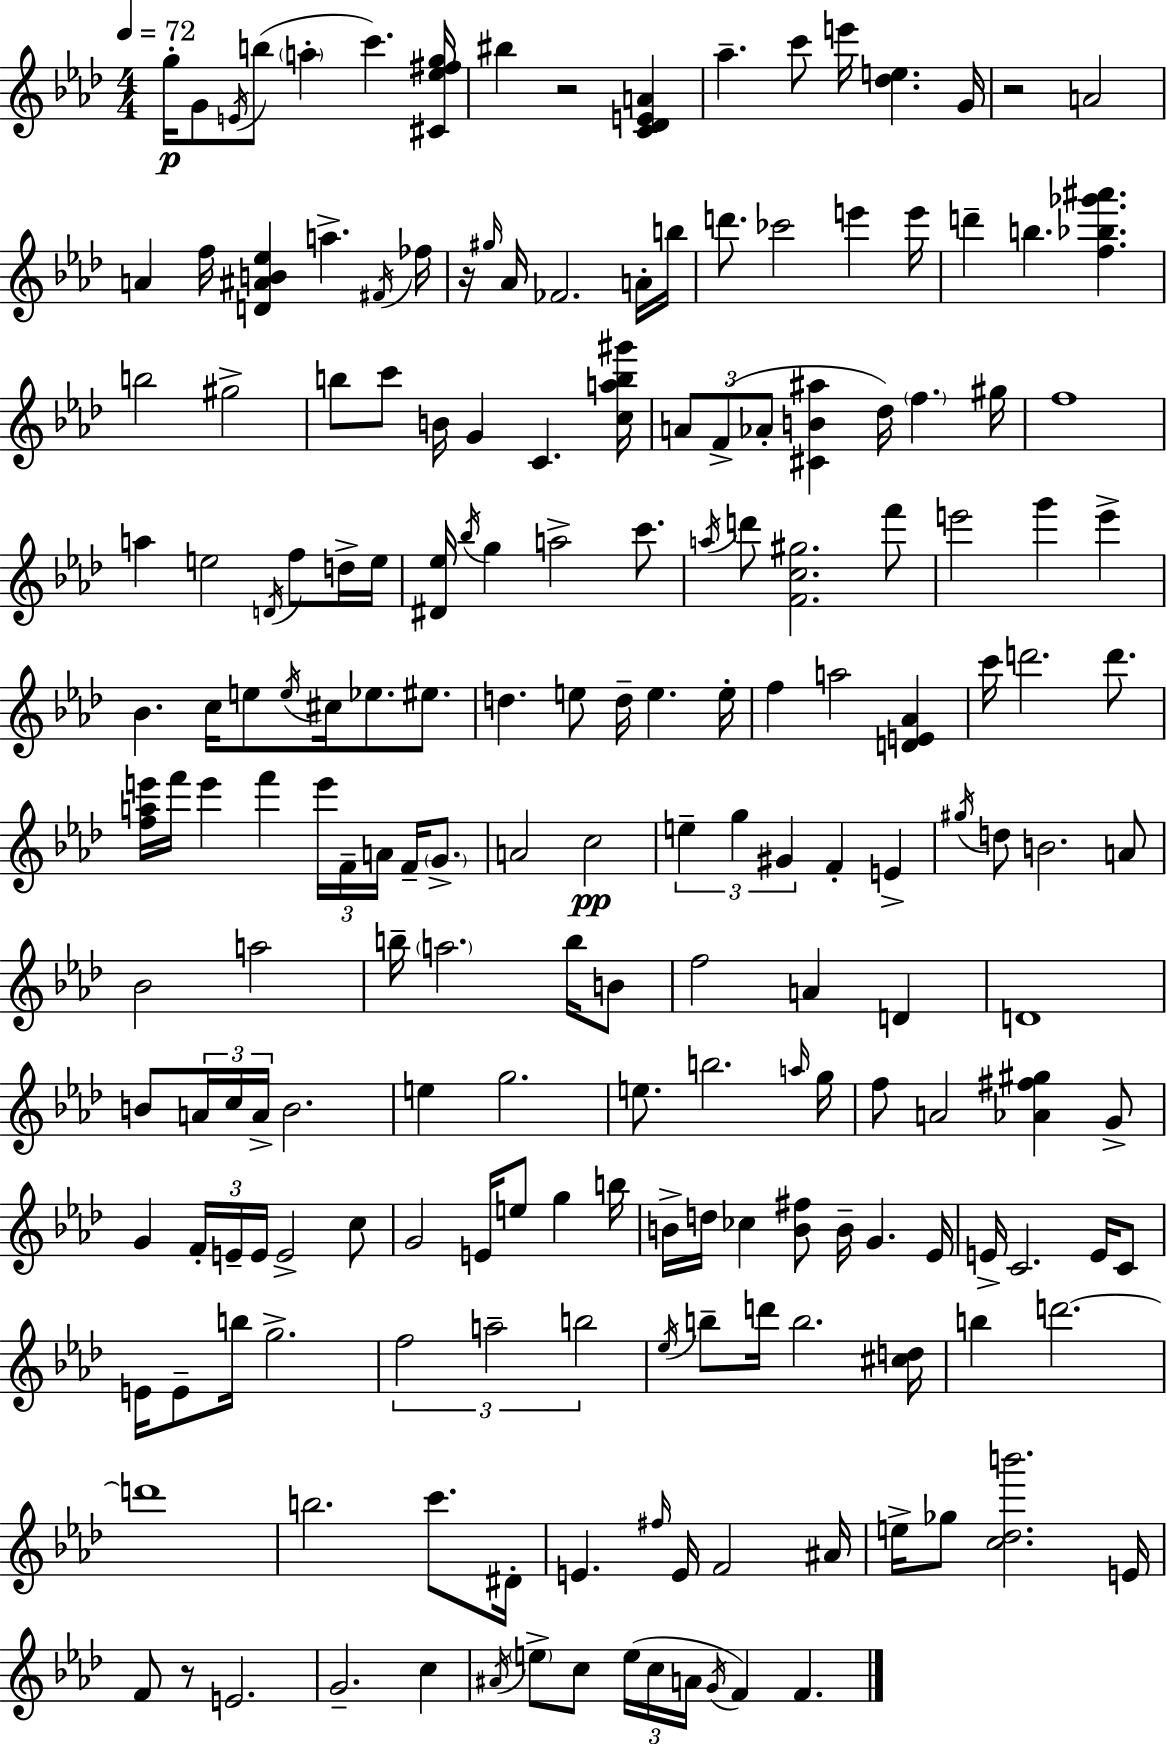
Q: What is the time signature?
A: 4/4